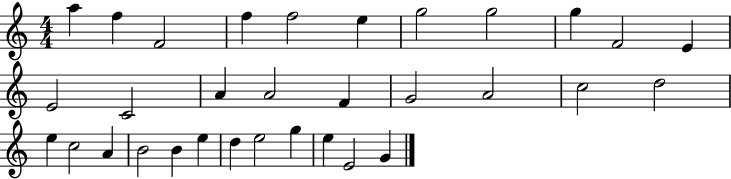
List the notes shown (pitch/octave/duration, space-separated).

A5/q F5/q F4/h F5/q F5/h E5/q G5/h G5/h G5/q F4/h E4/q E4/h C4/h A4/q A4/h F4/q G4/h A4/h C5/h D5/h E5/q C5/h A4/q B4/h B4/q E5/q D5/q E5/h G5/q E5/q E4/h G4/q